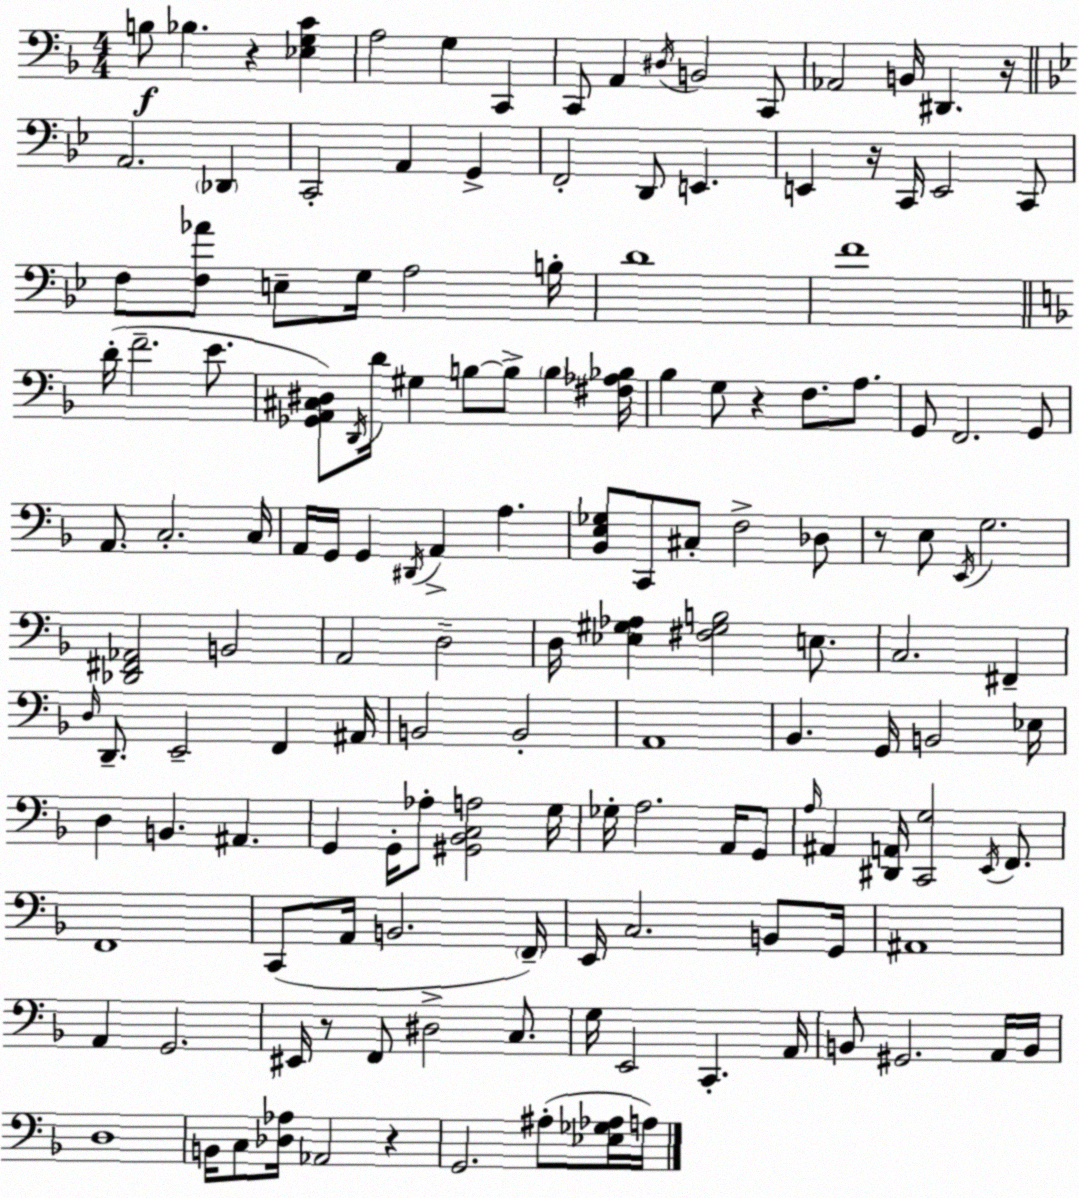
X:1
T:
M:4/4
L:1/8
K:F clef=bass
!f!=B, _B,3 z2 [_E,G,C]2 | A,4 G,2 C,,2 | C,, A,,2 {/^D,/2} =B,,4 C,, | _A,,4 =B,,/2 ^D,,3 z/2 ||
K:Gm clef=bass
A,,6 _D,,2 | .C,,4 A,,2 !accent!G,,2 | .F,,4 D,, =E,,3 | =E,,2 z/2 C,,/2 =E,,4 C,, |
F, [F,_A] !tenuto!=E, G,/2 =A,4 .=B,/2 | D8 | F8 ||
K:F clef=bass
(.D/2 !tenuto!F6 E3/2 | [_G,,A,,^C,^D,]) {/=D,,/2} =D/2 ^G,2 =B,- !accent!=B, =B,2 [^F,_A,_B,]/2 | B,2 G, z2 F,3/2 A,3/2 | G,, F,,6 G,, |
A,,3/2 .C,6 C,/2 | A,,/2 G,,/2 G,,2 {/^D,,/2} !accent!A,,2 A,3 | [B,,E,_G,] C,, .^C, !accent!F,4 _D, | z E, {/E,,/2} G,6 |
[_D,,^F,,_A,,]4 =B,,4 | A,,4 !tenuto!D,4 | D,/2 [_E,^G,_A,]2 [^F,^G,=B,]4 =E,3/2 | C,6 !tenuto!^F,,2 |
{D,/2} !tenuto!D,,3/2 !tenuto!E,,4 F,,2 ^A,,/2 | =B,,4 .=B,,4 | A,,8 | B,,3 G,,/2 =B,,4 _E,/2 |
D,2 =B,,3 ^A,,3 | G,,2 .G,,/2 ._A, [^G,,B,,C,=A,]4 =G,/2 | ._G,/2 A,6 A,,/2 =G,, | {A,/2} ^A,,2 [^D,,=A,,]/2 [C,,G,]4 {/E,,/2} F,,3/2 |
F,,8 | (C,, A,,/2 =B,,6 !tenuto!F,,/2) | E,,/2 C,6 =B,, G,,/2 | ^A,,8 |
A,,2 G,,6 | ^E,,/2 z F,, !accent!^D,4 C,3/2 | G,/2 E,,4 .C,,3 A,,/2 | =B,, ^G,,6 A,,/2 =B,,/2 |
D,8 | =B,,/2 C, [_D,_A,]/2 _A,,4 z2 | G,,6 (.^A, [_E,_G,_A,]/2 =A,/2) |]